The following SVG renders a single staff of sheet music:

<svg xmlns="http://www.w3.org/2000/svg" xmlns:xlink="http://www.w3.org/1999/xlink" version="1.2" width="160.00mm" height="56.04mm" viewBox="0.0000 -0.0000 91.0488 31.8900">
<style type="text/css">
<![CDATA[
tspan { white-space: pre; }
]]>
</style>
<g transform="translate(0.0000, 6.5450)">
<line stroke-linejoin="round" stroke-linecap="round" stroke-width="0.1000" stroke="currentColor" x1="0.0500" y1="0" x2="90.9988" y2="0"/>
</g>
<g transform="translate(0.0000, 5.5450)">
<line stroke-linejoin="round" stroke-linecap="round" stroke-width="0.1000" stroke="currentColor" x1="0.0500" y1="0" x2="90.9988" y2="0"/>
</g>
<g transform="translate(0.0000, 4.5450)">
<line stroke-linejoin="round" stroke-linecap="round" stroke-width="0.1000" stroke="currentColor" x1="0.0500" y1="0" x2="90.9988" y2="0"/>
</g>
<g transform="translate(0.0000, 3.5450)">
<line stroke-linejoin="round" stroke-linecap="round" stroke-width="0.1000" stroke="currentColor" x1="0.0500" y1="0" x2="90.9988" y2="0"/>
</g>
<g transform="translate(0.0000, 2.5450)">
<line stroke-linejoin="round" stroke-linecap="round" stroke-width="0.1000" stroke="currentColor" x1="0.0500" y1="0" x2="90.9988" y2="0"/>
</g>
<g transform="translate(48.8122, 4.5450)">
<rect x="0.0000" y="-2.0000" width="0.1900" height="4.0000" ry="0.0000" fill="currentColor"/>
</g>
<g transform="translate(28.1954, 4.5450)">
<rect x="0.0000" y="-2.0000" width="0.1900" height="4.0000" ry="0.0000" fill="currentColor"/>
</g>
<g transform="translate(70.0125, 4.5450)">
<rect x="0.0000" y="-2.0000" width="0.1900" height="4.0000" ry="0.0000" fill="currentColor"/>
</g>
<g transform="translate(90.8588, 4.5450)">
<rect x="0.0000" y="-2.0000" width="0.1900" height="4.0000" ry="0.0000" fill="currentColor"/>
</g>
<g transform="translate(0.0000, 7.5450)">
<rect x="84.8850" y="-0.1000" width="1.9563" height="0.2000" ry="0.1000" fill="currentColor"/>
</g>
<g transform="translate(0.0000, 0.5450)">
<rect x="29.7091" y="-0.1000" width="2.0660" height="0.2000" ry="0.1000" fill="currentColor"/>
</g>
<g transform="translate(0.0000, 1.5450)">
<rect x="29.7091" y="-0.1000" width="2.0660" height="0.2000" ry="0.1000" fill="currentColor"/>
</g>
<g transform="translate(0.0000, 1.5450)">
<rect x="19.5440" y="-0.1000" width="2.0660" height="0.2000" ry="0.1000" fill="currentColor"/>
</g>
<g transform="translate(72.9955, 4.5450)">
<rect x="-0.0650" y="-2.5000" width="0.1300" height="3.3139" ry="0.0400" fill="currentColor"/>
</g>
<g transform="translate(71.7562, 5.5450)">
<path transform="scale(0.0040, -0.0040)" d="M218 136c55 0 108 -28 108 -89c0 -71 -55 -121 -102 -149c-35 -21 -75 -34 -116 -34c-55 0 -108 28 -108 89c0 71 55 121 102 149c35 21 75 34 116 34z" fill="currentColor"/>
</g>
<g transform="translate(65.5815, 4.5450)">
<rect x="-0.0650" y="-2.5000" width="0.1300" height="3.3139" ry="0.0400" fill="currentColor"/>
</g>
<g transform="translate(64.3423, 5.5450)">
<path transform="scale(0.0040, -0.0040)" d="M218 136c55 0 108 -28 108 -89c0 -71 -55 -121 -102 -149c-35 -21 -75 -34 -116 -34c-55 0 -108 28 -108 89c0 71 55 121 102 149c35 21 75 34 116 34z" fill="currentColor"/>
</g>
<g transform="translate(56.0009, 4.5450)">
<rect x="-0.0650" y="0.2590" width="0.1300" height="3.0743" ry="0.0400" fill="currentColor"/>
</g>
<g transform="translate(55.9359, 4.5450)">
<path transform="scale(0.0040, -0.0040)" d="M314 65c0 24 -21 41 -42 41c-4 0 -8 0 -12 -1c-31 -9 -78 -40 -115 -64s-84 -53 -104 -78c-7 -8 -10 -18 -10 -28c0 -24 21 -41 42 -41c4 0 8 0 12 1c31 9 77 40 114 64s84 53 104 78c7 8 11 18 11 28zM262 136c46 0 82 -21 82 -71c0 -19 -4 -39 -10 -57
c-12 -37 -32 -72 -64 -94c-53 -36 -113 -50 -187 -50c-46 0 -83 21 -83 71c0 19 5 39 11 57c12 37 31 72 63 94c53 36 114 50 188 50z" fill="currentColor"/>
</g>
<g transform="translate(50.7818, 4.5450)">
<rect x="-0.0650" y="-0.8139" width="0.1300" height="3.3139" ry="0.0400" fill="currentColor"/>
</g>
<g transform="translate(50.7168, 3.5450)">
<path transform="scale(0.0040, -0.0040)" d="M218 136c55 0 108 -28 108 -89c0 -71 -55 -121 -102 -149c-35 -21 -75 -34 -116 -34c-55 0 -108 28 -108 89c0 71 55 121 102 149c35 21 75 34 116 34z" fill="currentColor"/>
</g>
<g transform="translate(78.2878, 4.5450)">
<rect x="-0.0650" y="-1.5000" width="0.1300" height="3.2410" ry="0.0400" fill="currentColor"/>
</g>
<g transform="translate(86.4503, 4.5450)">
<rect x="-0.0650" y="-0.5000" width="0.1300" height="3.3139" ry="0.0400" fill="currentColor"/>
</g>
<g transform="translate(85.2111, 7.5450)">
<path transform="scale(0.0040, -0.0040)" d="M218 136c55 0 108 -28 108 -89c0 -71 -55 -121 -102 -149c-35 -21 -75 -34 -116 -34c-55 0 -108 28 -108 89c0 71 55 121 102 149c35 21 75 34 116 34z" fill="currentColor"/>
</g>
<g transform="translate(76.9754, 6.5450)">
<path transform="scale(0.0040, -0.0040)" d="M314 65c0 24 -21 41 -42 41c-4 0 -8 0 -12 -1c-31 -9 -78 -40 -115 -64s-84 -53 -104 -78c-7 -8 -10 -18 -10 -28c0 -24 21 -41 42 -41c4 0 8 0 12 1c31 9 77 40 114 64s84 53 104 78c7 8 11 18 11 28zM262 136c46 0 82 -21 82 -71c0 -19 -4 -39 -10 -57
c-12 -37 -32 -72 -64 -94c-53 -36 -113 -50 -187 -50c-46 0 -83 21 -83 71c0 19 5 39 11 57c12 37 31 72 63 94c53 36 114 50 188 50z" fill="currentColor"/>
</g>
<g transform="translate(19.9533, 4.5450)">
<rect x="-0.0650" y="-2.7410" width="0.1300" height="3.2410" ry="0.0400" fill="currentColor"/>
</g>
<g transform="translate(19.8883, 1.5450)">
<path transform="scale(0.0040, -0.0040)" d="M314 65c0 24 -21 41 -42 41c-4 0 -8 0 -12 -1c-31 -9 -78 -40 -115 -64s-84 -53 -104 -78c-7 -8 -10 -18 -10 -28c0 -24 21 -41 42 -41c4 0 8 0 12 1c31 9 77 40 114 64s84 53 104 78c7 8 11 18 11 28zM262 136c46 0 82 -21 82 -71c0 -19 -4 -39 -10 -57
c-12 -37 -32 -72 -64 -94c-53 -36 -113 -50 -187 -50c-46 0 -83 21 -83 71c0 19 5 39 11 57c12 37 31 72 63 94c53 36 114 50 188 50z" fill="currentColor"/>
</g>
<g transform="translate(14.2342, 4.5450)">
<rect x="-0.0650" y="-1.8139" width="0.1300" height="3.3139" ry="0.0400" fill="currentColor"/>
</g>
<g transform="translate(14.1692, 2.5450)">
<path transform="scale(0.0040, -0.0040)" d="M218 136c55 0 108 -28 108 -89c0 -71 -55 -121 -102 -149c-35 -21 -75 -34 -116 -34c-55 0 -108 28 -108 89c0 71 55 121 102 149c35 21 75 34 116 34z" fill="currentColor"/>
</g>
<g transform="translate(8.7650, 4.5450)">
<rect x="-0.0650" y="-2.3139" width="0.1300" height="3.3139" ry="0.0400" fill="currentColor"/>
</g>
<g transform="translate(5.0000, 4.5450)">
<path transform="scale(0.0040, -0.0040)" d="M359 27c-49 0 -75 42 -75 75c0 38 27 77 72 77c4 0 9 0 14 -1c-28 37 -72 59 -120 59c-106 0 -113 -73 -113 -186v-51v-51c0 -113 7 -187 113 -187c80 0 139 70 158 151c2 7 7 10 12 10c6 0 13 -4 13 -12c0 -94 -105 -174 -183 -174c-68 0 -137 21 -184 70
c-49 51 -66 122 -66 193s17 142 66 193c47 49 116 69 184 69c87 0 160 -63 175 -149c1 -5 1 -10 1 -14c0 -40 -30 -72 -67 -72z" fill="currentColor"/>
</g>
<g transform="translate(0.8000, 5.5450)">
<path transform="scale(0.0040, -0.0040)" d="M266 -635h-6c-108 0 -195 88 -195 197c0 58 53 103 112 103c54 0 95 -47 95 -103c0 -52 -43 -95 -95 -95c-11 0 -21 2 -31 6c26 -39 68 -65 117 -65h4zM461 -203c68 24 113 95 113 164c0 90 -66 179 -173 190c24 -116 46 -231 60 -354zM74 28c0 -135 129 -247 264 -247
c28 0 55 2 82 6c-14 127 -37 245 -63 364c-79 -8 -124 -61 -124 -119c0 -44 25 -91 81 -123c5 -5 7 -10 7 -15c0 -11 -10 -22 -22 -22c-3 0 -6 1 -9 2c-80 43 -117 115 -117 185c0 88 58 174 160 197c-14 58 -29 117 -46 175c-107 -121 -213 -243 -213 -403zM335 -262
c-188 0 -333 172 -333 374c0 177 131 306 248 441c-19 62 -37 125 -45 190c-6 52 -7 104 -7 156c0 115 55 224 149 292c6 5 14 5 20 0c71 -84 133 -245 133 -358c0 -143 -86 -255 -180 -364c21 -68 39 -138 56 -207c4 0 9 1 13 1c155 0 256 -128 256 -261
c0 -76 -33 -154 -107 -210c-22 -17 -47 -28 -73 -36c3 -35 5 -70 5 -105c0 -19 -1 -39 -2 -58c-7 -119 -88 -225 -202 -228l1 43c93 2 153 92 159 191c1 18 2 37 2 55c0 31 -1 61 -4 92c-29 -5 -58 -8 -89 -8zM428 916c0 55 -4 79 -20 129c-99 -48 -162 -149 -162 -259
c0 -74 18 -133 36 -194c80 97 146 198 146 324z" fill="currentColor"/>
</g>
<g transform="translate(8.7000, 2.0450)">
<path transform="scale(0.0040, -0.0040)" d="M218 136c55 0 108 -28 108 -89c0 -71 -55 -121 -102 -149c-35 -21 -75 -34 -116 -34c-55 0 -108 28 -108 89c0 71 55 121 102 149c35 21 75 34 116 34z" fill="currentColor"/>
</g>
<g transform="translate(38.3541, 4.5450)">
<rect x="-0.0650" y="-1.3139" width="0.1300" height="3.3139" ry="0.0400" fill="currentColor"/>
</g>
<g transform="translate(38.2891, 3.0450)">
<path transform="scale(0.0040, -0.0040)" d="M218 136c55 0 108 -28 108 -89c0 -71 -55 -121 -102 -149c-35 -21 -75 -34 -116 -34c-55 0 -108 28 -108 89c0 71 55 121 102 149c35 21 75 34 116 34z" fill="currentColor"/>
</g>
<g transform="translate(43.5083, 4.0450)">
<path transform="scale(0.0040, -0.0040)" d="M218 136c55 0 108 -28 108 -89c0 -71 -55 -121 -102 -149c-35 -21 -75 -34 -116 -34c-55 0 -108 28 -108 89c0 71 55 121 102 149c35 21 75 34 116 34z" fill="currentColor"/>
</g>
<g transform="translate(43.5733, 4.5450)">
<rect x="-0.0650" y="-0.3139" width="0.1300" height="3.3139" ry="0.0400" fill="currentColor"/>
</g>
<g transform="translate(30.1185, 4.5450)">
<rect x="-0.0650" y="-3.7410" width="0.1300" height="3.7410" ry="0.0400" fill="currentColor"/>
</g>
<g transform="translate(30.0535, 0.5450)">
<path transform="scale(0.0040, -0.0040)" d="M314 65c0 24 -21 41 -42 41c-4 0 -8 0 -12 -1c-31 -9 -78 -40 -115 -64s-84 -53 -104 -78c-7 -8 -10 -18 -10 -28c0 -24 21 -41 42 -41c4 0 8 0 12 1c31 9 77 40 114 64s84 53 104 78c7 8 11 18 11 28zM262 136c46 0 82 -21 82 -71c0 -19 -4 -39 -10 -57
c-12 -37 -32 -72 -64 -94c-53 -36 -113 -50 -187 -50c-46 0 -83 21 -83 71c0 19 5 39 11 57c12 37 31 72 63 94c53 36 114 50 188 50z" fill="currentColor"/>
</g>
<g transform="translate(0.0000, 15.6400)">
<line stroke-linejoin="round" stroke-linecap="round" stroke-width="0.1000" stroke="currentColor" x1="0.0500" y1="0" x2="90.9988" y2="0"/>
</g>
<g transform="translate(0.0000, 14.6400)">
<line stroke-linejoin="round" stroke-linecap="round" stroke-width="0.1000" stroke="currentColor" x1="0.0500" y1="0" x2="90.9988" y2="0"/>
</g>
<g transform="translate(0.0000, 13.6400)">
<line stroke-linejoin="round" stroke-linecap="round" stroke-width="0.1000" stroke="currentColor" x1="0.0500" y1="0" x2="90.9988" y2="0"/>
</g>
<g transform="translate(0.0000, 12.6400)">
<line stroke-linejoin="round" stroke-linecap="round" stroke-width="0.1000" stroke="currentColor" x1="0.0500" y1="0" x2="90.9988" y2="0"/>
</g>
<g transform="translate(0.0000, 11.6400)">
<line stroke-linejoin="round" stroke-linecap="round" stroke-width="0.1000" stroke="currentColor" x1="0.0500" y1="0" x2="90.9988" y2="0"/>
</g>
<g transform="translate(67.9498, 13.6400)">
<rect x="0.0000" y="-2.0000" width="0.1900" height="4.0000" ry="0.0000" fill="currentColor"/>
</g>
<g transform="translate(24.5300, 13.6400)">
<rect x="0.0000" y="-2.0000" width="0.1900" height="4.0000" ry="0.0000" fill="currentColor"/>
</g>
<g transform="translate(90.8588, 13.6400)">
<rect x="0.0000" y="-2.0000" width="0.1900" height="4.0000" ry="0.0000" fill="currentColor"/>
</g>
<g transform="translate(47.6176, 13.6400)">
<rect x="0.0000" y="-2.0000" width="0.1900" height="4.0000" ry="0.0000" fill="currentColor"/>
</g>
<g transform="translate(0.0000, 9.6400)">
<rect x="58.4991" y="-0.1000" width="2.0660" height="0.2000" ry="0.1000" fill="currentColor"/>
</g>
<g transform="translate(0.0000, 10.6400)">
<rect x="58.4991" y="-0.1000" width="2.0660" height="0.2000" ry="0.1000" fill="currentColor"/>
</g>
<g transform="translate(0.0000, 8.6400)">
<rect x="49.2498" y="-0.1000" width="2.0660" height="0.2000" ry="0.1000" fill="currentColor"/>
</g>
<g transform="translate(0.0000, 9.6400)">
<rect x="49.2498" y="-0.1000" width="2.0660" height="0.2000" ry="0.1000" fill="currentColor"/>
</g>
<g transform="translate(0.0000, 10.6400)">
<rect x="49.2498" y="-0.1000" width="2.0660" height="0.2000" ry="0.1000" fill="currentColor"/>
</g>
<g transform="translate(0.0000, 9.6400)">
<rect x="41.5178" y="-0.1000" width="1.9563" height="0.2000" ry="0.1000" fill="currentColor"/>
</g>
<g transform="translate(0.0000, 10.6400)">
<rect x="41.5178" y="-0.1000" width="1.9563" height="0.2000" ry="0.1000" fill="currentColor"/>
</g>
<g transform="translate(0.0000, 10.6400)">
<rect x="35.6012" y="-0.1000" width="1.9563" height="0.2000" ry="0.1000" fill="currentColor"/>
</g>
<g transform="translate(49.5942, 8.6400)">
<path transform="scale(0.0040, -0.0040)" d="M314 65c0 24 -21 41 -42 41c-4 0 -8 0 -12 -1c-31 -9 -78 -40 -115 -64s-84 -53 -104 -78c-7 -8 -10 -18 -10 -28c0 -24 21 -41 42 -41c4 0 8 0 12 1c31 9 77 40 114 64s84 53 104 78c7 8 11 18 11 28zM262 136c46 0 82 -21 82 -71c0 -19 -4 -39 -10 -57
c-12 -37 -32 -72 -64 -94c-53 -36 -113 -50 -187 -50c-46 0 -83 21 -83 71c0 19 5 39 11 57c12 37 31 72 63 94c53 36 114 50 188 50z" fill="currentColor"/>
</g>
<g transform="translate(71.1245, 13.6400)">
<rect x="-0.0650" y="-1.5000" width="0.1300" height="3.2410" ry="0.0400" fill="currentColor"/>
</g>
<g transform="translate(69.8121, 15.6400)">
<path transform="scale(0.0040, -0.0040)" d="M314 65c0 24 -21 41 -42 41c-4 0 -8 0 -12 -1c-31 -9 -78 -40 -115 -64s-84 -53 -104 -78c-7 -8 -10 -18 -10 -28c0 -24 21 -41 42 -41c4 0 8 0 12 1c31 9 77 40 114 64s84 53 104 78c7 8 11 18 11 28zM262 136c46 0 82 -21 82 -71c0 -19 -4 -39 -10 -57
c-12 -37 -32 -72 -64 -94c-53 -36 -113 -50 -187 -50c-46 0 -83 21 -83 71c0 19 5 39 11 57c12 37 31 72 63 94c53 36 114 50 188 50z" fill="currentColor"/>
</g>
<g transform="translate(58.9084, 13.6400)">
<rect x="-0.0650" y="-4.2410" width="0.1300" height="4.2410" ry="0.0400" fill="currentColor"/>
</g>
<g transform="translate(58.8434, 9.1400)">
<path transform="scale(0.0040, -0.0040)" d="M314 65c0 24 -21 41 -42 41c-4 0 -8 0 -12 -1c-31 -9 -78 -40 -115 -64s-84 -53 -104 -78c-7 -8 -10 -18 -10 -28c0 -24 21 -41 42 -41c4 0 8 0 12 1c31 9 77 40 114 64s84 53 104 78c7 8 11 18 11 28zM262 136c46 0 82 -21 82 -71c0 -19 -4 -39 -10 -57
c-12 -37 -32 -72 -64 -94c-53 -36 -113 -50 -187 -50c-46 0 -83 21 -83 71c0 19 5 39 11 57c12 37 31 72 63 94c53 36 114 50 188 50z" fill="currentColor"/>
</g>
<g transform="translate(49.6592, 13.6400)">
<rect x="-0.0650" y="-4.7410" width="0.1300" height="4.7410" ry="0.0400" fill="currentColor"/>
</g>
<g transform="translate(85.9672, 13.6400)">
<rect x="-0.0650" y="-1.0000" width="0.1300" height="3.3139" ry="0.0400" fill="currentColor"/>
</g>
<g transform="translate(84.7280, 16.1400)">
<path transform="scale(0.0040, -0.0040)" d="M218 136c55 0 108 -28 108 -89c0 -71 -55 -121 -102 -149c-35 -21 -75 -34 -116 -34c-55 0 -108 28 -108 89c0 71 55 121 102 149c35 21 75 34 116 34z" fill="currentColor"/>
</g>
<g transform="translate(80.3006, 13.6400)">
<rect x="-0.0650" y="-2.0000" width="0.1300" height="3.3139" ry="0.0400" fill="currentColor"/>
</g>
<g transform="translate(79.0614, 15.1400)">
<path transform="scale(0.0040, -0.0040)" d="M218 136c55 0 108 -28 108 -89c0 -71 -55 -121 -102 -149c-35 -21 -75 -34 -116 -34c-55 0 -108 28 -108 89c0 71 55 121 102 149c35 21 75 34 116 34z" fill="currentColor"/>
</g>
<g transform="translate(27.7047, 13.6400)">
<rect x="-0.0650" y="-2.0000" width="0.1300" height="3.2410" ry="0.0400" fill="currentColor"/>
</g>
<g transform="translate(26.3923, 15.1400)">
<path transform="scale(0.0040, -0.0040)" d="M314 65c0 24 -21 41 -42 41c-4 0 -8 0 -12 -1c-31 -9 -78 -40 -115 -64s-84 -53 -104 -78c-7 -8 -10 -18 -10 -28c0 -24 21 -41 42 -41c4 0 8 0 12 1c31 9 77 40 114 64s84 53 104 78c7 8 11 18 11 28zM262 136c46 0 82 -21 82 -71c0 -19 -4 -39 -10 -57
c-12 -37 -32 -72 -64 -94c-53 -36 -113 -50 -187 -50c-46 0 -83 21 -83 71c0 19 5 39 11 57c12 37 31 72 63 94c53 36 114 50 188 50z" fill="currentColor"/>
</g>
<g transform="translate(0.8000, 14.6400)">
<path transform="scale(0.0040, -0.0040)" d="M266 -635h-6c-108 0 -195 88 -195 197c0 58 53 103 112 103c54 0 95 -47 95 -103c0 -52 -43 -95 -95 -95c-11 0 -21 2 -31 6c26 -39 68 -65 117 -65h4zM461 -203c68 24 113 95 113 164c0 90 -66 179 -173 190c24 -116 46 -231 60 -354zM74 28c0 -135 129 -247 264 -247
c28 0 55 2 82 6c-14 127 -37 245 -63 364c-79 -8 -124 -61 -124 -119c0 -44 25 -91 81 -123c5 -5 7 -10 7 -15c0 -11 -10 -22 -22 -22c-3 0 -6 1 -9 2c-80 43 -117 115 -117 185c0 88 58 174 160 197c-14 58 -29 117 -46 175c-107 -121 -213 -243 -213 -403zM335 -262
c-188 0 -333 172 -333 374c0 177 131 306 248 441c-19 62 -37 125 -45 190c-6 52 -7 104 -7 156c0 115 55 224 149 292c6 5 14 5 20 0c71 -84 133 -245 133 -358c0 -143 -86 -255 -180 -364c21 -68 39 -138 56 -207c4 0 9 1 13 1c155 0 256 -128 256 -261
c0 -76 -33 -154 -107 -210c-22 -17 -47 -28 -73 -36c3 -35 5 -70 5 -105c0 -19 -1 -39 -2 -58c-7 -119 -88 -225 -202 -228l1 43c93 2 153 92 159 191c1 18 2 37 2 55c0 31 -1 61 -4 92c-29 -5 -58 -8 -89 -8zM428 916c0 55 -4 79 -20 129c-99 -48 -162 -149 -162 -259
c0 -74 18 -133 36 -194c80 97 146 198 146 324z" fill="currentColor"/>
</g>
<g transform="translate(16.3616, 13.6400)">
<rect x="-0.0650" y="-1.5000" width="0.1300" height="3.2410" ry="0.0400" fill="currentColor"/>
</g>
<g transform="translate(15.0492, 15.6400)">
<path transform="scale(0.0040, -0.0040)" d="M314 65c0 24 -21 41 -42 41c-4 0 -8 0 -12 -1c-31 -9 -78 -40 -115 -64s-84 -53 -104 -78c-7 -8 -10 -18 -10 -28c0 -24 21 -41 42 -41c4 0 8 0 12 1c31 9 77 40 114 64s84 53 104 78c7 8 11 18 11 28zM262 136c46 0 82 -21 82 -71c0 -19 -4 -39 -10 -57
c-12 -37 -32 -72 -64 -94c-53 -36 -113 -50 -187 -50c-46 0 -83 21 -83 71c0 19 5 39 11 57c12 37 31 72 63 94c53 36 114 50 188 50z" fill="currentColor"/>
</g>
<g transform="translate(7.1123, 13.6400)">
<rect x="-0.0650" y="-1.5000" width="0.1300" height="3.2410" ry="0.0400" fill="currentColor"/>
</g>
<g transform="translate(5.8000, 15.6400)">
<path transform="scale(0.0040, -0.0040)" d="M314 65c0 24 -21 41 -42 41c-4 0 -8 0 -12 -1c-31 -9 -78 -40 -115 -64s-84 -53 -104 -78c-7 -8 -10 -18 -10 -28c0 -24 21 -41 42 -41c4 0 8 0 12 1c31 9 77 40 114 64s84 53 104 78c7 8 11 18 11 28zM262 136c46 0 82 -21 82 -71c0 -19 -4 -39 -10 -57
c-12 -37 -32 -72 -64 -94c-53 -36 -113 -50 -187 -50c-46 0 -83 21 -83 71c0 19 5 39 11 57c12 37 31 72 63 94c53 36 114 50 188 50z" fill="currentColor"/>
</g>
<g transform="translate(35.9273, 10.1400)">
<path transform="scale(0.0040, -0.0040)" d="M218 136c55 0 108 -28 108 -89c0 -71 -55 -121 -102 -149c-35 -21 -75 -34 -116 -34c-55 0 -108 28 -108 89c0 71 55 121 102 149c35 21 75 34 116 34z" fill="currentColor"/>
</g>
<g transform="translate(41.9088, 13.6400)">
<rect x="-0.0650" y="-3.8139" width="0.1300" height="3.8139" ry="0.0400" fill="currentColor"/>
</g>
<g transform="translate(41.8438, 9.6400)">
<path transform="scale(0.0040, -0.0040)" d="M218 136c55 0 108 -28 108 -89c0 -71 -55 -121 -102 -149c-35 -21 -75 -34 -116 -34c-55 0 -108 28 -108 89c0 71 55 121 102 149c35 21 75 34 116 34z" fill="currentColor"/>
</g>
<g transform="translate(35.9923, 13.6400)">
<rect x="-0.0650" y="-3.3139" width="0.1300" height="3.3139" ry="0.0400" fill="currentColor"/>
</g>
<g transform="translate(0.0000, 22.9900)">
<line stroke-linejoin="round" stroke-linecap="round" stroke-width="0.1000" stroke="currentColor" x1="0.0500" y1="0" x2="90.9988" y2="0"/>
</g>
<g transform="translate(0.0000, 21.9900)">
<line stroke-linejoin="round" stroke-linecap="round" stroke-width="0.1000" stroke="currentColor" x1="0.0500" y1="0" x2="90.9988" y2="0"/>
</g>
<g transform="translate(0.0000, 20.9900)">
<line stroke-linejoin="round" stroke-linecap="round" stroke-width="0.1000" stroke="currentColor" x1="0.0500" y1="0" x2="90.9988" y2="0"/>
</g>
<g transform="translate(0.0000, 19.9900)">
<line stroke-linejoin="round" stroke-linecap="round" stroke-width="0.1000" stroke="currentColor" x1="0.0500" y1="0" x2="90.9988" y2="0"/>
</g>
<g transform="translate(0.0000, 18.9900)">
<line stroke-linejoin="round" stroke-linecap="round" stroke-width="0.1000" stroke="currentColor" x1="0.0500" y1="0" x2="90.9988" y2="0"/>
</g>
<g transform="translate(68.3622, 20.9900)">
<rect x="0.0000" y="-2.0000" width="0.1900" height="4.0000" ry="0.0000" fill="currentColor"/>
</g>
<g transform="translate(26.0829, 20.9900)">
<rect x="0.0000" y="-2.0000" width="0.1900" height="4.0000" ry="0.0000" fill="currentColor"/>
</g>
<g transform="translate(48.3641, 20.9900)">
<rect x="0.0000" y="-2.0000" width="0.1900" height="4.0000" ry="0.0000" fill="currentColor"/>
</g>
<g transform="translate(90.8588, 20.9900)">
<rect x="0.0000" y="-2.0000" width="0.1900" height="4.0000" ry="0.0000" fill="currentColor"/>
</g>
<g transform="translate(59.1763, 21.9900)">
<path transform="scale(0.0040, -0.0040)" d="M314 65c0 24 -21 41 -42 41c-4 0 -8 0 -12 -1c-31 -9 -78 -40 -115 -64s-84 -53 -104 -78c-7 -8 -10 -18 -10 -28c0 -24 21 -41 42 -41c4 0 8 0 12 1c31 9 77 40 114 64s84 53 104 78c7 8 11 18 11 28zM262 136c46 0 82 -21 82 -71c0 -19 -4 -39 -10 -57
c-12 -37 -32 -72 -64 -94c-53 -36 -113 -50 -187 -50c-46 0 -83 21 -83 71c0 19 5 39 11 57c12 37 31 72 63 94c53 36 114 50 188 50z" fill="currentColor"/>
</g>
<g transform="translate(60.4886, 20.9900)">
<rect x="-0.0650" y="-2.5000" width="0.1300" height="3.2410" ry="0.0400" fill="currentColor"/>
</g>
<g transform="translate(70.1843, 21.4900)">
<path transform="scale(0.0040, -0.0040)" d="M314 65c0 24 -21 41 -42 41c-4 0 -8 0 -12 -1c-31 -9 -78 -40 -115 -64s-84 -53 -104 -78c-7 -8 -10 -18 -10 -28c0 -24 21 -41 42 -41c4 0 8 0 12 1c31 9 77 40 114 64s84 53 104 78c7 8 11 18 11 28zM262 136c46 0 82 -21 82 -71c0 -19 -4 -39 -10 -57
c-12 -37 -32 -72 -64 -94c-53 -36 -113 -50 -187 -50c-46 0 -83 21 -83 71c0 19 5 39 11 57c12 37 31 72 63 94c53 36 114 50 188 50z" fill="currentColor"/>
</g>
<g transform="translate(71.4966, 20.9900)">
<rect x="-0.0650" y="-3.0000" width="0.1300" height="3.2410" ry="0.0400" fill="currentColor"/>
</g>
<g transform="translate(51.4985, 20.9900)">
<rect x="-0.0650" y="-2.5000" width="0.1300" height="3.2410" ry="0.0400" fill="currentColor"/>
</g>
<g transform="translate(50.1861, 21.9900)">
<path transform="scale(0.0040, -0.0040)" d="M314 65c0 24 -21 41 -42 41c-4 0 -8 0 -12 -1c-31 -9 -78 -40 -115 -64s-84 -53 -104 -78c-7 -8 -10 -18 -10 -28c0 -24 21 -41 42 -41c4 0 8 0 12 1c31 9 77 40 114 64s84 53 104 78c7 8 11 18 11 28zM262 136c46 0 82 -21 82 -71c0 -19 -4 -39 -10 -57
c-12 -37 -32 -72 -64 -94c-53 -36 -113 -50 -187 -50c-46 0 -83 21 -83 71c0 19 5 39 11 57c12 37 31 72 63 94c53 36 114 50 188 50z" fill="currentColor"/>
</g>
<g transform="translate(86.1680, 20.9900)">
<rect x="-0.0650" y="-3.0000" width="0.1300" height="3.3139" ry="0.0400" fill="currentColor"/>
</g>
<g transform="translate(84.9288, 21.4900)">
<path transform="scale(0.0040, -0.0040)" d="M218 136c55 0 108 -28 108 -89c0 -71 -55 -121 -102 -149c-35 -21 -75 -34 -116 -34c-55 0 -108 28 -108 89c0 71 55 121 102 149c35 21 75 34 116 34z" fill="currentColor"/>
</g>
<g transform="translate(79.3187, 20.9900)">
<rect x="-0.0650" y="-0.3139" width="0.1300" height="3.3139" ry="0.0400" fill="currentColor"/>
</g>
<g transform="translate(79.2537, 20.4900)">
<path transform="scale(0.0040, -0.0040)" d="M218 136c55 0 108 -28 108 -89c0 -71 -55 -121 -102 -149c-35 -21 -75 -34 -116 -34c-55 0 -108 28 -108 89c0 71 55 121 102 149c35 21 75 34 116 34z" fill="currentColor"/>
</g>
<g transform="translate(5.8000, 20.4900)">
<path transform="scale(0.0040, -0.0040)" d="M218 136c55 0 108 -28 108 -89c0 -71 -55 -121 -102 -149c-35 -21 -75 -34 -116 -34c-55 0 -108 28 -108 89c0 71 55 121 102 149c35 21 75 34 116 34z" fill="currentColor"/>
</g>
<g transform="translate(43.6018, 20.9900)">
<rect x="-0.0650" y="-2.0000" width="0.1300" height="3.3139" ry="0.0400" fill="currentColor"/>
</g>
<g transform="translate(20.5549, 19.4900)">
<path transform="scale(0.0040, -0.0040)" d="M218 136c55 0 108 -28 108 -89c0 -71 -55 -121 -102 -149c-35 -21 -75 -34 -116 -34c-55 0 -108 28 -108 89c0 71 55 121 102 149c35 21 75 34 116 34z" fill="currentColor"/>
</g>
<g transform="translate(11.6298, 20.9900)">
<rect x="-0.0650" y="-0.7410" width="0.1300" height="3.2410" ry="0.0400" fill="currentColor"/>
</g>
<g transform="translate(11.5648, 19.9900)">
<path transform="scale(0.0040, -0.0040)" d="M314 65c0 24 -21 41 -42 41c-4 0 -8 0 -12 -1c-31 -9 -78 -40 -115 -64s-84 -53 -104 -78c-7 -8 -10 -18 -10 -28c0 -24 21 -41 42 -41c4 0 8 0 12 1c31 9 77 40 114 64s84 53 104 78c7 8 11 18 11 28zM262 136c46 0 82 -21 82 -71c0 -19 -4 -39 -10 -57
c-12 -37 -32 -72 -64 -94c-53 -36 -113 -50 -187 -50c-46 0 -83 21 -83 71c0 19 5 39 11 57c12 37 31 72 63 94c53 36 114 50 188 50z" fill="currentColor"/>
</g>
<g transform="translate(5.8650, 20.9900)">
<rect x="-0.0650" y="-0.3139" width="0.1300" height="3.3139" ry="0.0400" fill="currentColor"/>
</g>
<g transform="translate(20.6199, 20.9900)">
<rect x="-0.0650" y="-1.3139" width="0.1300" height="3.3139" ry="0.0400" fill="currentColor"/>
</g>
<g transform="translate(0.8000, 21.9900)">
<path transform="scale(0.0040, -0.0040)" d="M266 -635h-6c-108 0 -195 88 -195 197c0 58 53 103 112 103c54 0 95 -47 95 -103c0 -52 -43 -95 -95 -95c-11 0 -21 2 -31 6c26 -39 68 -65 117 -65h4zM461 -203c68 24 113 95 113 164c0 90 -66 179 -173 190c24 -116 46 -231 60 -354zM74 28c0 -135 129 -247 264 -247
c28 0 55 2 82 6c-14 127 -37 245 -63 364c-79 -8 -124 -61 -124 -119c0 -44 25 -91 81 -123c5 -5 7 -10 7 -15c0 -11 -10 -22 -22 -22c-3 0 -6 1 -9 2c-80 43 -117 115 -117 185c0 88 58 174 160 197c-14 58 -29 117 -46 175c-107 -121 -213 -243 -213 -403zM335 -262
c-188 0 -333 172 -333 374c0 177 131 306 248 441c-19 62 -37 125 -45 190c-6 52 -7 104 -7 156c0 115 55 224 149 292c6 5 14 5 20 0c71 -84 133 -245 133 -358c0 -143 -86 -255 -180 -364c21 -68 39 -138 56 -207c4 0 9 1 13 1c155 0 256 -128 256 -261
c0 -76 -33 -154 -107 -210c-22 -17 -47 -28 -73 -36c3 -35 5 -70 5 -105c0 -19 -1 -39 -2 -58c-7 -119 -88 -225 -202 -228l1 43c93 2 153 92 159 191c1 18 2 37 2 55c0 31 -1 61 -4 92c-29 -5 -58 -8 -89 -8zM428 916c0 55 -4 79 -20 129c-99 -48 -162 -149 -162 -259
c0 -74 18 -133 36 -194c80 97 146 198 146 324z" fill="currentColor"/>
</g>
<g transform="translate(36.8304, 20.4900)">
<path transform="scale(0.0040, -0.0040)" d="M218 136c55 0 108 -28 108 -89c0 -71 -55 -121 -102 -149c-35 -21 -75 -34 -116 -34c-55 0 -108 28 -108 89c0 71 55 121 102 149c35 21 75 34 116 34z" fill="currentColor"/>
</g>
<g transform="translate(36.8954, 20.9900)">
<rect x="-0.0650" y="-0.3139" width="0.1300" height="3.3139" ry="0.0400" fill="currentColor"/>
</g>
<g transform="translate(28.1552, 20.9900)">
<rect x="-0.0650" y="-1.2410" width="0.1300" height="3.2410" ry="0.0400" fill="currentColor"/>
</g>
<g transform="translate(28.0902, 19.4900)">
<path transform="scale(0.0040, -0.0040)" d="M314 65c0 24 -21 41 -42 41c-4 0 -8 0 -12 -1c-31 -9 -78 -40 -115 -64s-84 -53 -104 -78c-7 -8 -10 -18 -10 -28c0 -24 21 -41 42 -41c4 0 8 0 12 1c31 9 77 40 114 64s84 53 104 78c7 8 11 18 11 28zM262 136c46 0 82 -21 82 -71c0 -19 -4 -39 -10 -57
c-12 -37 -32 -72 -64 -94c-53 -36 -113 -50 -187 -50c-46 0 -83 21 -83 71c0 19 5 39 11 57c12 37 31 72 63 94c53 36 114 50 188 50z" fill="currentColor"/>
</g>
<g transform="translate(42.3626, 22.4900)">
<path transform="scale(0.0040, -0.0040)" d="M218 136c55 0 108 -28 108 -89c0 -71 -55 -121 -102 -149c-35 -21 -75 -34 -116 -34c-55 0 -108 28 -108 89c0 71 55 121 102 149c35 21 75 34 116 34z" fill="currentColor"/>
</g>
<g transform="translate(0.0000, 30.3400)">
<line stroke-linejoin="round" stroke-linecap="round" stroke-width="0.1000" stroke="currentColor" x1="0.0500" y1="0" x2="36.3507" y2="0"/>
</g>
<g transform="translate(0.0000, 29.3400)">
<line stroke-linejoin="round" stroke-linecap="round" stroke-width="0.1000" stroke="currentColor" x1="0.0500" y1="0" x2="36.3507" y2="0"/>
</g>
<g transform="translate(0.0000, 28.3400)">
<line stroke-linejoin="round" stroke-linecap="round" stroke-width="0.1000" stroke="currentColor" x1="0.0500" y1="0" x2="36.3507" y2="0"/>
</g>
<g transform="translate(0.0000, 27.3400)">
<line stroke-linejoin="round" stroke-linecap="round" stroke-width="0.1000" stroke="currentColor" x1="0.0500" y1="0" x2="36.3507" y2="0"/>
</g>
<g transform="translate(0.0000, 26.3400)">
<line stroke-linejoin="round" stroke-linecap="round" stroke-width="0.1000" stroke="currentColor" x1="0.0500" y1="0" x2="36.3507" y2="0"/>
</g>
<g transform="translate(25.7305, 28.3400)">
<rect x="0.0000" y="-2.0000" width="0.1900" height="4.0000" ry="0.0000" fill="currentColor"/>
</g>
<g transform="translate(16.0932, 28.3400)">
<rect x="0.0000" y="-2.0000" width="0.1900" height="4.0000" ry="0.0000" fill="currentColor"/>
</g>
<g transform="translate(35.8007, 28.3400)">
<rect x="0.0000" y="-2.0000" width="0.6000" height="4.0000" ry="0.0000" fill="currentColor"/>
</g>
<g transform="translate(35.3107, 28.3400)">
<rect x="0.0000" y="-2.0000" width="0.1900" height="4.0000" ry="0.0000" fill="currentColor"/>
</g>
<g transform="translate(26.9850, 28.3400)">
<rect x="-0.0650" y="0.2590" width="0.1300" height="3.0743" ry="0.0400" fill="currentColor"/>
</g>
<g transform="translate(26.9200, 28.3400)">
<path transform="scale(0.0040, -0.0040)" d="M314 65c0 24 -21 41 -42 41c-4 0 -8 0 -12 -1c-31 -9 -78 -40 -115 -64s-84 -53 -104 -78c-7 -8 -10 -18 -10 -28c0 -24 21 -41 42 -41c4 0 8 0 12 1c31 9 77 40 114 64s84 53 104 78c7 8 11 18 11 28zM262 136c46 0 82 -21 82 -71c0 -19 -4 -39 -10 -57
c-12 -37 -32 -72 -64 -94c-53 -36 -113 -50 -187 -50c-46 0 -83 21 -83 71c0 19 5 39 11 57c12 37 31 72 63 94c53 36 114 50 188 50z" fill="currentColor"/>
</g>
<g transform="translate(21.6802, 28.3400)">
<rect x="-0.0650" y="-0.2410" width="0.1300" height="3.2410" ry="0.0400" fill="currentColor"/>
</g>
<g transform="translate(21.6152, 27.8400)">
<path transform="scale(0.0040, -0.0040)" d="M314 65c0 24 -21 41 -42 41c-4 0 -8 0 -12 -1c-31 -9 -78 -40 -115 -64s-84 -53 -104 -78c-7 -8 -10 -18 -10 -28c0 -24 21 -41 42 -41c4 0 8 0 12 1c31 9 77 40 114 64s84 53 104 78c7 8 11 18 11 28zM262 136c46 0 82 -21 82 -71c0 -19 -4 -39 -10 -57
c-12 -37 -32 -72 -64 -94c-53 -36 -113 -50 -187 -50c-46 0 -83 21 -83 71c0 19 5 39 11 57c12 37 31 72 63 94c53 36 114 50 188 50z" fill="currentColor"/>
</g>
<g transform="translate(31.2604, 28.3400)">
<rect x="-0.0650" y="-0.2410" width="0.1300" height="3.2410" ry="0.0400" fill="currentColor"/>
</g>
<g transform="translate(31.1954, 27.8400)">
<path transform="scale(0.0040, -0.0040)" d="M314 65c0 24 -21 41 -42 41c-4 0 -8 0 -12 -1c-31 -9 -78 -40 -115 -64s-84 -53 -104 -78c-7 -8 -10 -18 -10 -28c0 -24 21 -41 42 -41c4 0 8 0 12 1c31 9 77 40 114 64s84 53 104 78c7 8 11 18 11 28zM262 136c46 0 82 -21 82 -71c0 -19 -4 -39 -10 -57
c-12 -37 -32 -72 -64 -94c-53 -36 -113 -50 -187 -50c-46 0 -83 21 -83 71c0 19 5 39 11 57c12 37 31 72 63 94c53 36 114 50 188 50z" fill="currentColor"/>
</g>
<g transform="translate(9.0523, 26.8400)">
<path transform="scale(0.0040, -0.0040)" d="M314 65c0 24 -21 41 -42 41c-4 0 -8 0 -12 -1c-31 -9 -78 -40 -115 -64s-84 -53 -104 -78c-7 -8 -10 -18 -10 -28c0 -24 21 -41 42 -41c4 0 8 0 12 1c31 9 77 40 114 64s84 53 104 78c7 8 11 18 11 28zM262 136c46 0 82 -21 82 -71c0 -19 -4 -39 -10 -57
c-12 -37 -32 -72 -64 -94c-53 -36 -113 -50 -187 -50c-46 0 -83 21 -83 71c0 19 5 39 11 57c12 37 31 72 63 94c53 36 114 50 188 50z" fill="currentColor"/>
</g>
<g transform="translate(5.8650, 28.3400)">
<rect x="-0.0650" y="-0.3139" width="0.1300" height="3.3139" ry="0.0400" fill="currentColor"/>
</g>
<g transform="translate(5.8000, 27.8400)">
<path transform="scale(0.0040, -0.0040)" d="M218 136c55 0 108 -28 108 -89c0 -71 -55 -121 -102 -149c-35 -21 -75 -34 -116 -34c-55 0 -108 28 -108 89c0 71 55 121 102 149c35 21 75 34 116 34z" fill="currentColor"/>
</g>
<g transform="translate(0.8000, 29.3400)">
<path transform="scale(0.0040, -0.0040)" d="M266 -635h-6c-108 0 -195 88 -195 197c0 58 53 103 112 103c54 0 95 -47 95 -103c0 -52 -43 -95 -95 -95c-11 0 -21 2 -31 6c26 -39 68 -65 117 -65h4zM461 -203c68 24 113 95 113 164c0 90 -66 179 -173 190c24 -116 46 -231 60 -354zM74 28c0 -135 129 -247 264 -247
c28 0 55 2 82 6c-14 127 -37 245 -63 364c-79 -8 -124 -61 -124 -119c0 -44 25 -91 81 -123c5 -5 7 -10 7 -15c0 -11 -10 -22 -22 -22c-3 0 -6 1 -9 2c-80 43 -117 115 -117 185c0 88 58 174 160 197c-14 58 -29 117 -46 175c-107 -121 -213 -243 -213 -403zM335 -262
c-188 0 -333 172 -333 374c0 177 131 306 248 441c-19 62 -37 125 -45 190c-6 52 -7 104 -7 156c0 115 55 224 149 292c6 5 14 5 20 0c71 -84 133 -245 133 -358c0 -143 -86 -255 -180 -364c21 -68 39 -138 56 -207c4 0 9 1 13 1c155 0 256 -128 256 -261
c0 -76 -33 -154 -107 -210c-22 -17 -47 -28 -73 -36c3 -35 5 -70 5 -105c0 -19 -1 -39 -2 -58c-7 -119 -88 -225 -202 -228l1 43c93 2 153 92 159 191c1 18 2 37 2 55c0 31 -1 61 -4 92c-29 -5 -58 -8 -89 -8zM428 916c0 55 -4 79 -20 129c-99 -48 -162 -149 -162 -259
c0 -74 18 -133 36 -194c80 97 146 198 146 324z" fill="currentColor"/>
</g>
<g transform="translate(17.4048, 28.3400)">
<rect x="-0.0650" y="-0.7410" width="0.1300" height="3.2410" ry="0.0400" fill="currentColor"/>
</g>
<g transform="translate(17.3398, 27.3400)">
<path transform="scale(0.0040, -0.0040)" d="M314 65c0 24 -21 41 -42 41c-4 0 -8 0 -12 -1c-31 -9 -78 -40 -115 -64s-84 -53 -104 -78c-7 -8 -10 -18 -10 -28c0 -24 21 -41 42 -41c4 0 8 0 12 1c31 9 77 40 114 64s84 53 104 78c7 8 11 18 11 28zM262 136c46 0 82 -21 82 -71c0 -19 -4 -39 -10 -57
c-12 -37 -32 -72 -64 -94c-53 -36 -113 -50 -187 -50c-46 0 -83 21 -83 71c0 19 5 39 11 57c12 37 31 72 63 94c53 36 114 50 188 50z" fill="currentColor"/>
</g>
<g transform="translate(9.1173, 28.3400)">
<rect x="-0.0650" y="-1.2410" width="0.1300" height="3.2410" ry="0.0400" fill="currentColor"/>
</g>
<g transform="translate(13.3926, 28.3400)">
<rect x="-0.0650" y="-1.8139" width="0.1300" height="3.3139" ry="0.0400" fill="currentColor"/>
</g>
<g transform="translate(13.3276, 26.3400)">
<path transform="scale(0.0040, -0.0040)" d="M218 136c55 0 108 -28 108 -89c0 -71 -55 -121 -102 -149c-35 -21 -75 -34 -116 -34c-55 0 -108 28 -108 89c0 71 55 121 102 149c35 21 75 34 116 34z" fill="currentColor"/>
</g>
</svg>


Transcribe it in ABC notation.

X:1
T:
M:C
L:1/8
K:C
g2 f2 a4 | c'4 e2 c2 | d2 B4 G2 | G2 E4 C2 |
E4 E4 | F4 b2 c'2 | e'4 d'4 | E4 F2 D2 |
c2 d4 e2 | e4 c2 F2 | G4 G4 | A4 c2 A2 |
c2 e4 f2 | d4 c4 | B4 c4 |]